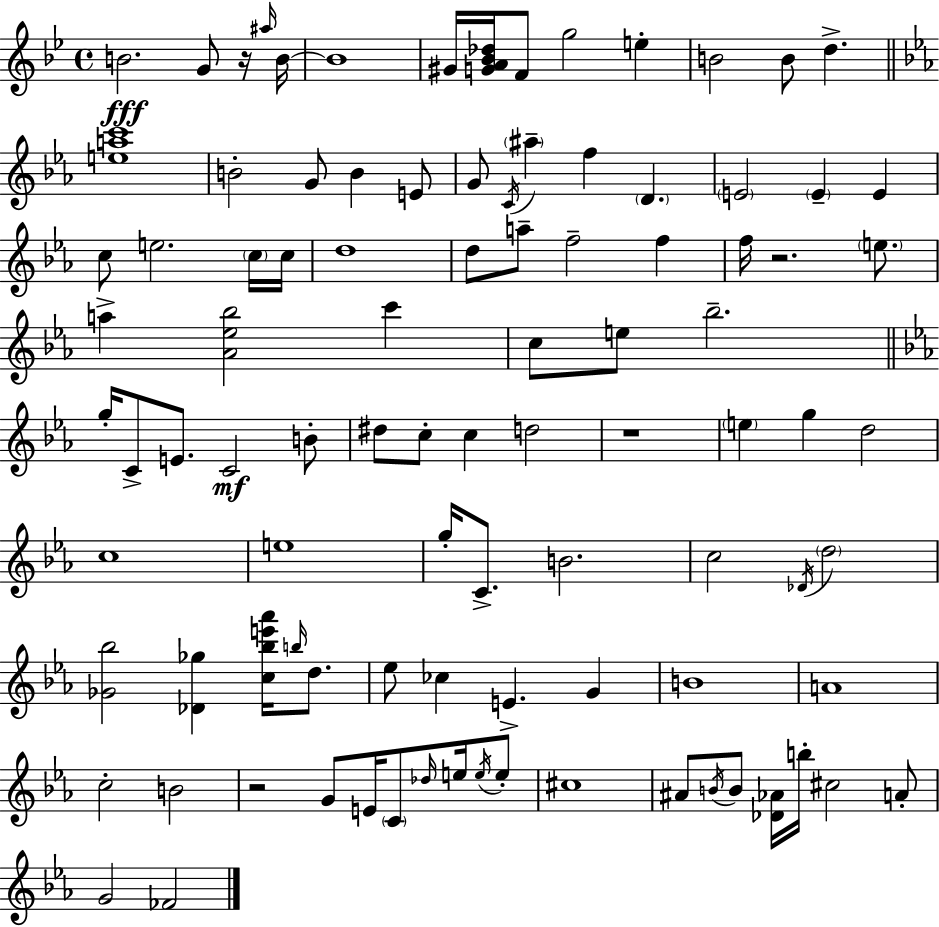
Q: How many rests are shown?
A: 4